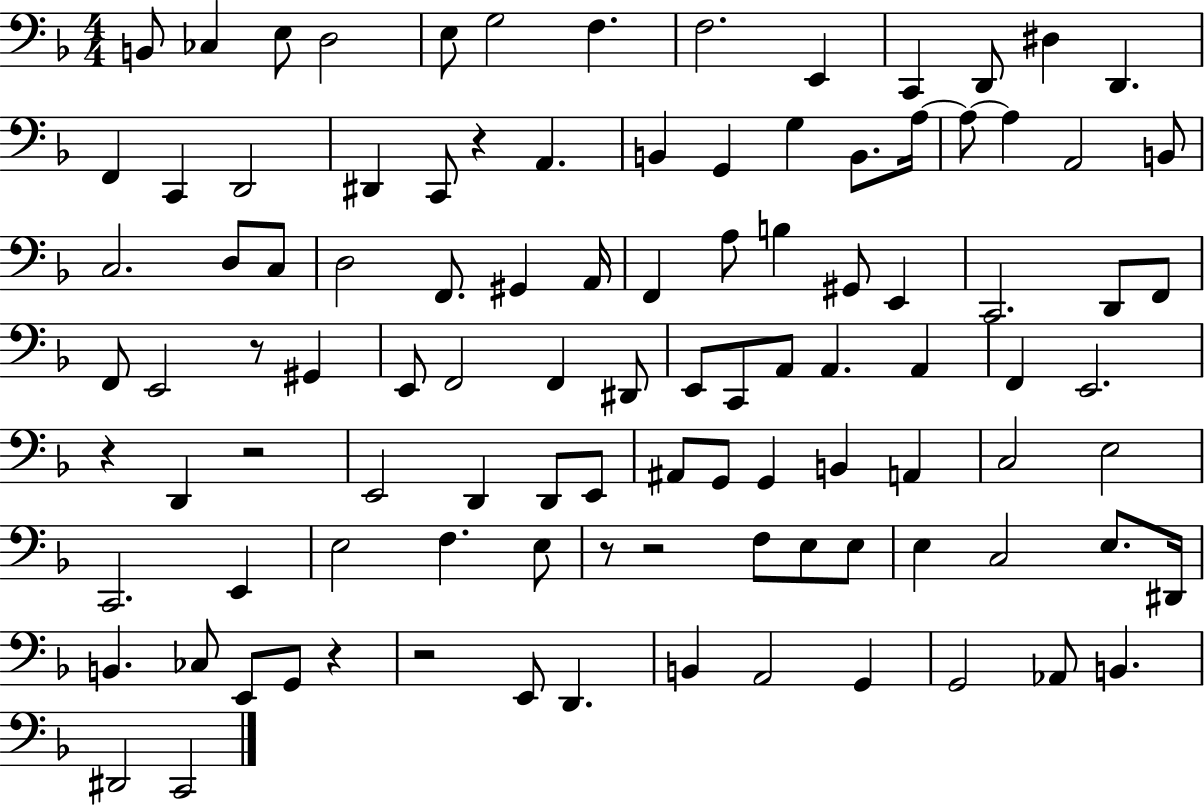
X:1
T:
M:4/4
L:1/8
K:F clef=bass
=B,, _C,2 E, D,4 | E, G,4 F,3 | F,6 E,,2 | C,,2 D,, ^D,2 =D,,3 |
F,,2 C,,2 D,,4 | ^D,,2 C,, z2 A,,3 | =B,,2 G,,2 G,2 =B,,3/2 A,/2- | A,- A,2 A,,4 =B,, |
C,6 D, C, | D,4 F,,3/2 ^G,,2 A,,/2 | F,,2 A, =B,2 ^G,, E,,2 | C,,6 D,, F,, |
F,, E,,4 z ^G,,2 | E,, F,,4 F,,2 ^D,, | E,, C,, A,, A,,3 A,,2 | F,,2 E,,6 |
z2 D,,2 z4 | E,,4 D,,2 D,, E,, | ^A,, G,, G,,2 =B,,2 =A,,2 | C,4 E,4 |
C,,6 E,,2 | E,4 F,3 E, | z z4 F, E, E, | E,2 C,4 E,3/2 ^D,,/2 |
=B,,3 _C, E,, G,, z2 | z4 E,, D,,3 | =B,,2 A,,4 G,,2 | G,,4 _A,, =B,,3 |
^D,,4 C,,4 |]